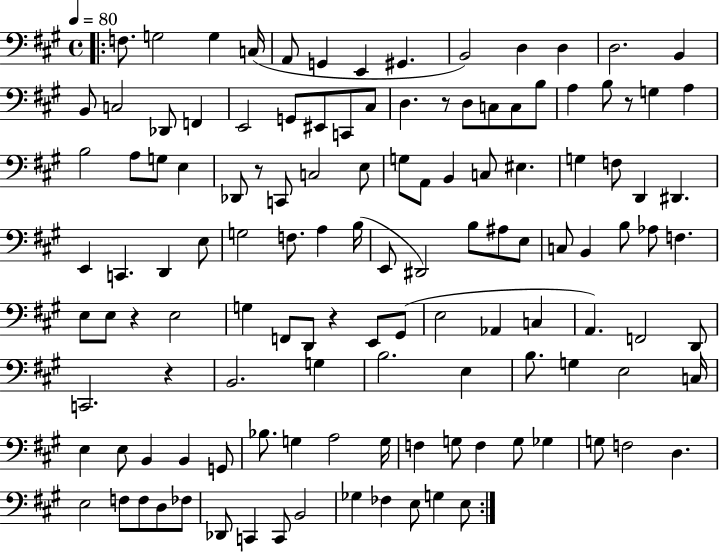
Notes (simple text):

F3/e. G3/h G3/q C3/s A2/e G2/q E2/q G#2/q. B2/h D3/q D3/q D3/h. B2/q B2/e C3/h Db2/e F2/q E2/h G2/e E#2/e C2/e C#3/e D3/q. R/e D3/e C3/e C3/e B3/e A3/q B3/e R/e G3/q A3/q B3/h A3/e G3/e E3/q Db2/e R/e C2/e C3/h E3/e G3/e A2/e B2/q C3/e E#3/q. G3/q F3/e D2/q D#2/q. E2/q C2/q. D2/q E3/e G3/h F3/e. A3/q B3/s E2/e D#2/h B3/e A#3/e E3/e C3/e B2/q B3/e Ab3/e F3/q. E3/e E3/e R/q E3/h G3/q F2/e D2/e R/q E2/e G#2/e E3/h Ab2/q C3/q A2/q. F2/h D2/e C2/h. R/q B2/h. G3/q B3/h. E3/q B3/e. G3/q E3/h C3/s E3/q E3/e B2/q B2/q G2/e Bb3/e. G3/q A3/h G3/s F3/q G3/e F3/q G3/e Gb3/q G3/e F3/h D3/q. E3/h F3/e F3/e D3/e Fb3/e Db2/e C2/q C2/e B2/h Gb3/q Fb3/q E3/e G3/q E3/e